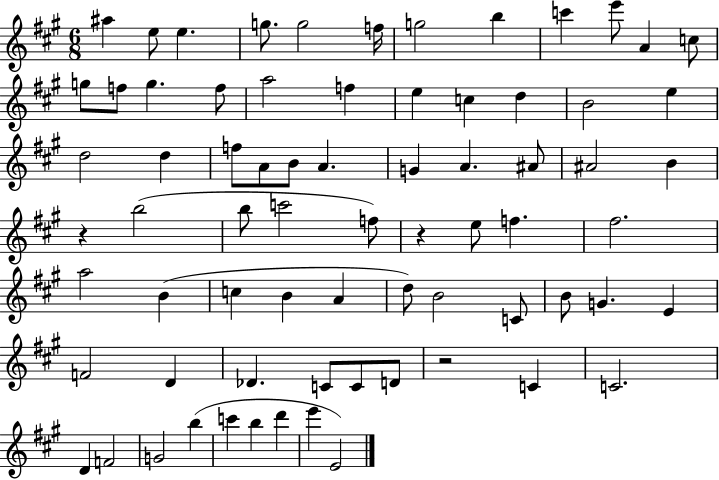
A#5/q E5/e E5/q. G5/e. G5/h F5/s G5/h B5/q C6/q E6/e A4/q C5/e G5/e F5/e G5/q. F5/e A5/h F5/q E5/q C5/q D5/q B4/h E5/q D5/h D5/q F5/e A4/e B4/e A4/q. G4/q A4/q. A#4/e A#4/h B4/q R/q B5/h B5/e C6/h F5/e R/q E5/e F5/q. F#5/h. A5/h B4/q C5/q B4/q A4/q D5/e B4/h C4/e B4/e G4/q. E4/q F4/h D4/q Db4/q. C4/e C4/e D4/e R/h C4/q C4/h. D4/q F4/h G4/h B5/q C6/q B5/q D6/q E6/q E4/h